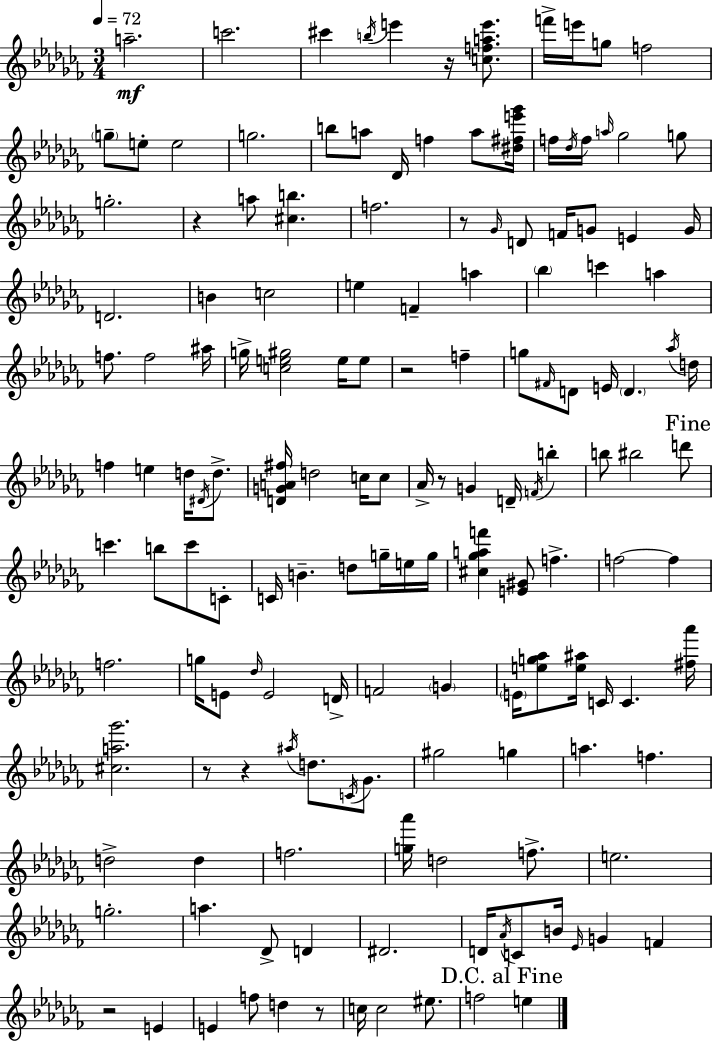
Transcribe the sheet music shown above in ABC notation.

X:1
T:
M:3/4
L:1/8
Q:1/4=72
K:Abm
!mf!!tenuto!=a6 | =c'6 | ^c'2 {/=b/2} =e'2 z/2 [=c=f=a=e']3/2 | !accent!=f'/2 =e'/2 =g =f4 |
!tenuto!=g .=e =e4 | =g6 | =b =a D/2 =f2 =a [^d^f=e'g']/2 | =f/2 {/d/2} =f/2 {=a/2} g4 =g |
.=g6 | z2 =a [^c=b]3 | =f6 | z {G/2} =D =F/2 =G =E2 =G/2 |
=D6 | =B2 =c4 | =e2 !tenuto!=F2 =a2 | b2 =c'2 =a2 |
=f3/2 =f4 ^a/2 | !accent!=g/2 [=c=e^g]4 =e/2 =e | z4 !tenuto!=f2 | =g {^F/2} =D =E/2 =D3 {/a/2} =d/2 |
=f2 =e2 =d/2 {/^D/2} !accent!=d3/2 | [=D=G=A^f]/2 =d4 =c/2 =c | !accent!A/2 z =G2 !tenuto!=D/2 {/=F/2} .=b2 | =b ^b4 =d' "^Fine"|
=c'3 =b =c' .=C | =C/2 !tenuto!=B3 =d !tenuto!=g/2 =e/2 =g/2 | [^cg=a=f']2 [=E^G] !accent!=f3 | =f4- =f2 |
=f6 | =g/2 =E {d/2} =E4 !accent!=D/2 | =F4 =G2 | =E/2 [=e=ga] [=e^a]/2 =C/2 =C3 [^f_a']/2 |
[^c=ag']6 | z z2 {/^a/2} =d3/2 {/=C/2} G3/2 | ^g4 =g2 | =a3 =f3 |
!accent!=d4 =d2 | =f6 | [=ga']/2 =d4 !accent!=f3/2 | =e6 |
.=g6 | =a3 !accent!D =D2 | ^D6 | =D/2 {/A/2} =C =B/2 {E/2} =G2 =F2 |
z4 =E2 | =E2 =f =d2 z | =c/2 =c4 ^e3/2 | =f4 =e2 "^D.C. al Fine"|]